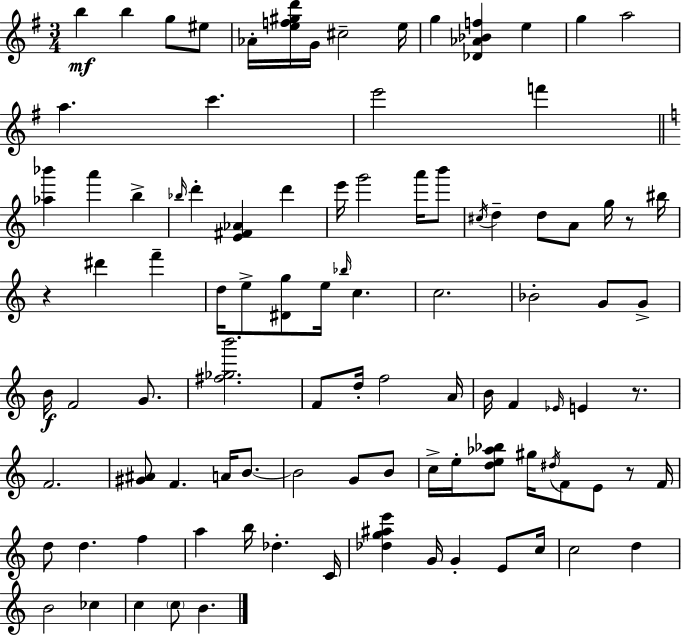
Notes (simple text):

B5/q B5/q G5/e E#5/e Ab4/s [E5,F5,G#5,D6]/s G4/s C#5/h E5/s G5/q [Db4,Ab4,Bb4,F5]/q E5/q G5/q A5/h A5/q. C6/q. E6/h F6/q [Ab5,Bb6]/q A6/q B5/q {Bb5/s} D6/q [E4,F#4,Ab4]/q D6/q E6/s G6/h A6/s B6/e {C#5/s} D5/q D5/e A4/e G5/s R/e B#5/s R/q D#6/q F6/q D5/s E5/e [D#4,G5]/e E5/s {Bb5/s} C5/q. C5/h. Bb4/h G4/e G4/e B4/s F4/h G4/e. [F#5,Gb5,B6]/h. F4/e D5/s F5/h A4/s B4/s F4/q {Eb4/s} E4/q R/e. F4/h. [G#4,A#4]/e F4/q. A4/s B4/e. B4/h G4/e B4/e C5/s E5/s [D5,E5,Ab5,Bb5]/e G#5/s {D#5/s} F4/e E4/e R/e F4/s D5/e D5/q. F5/q A5/q B5/s Db5/q. C4/s [Db5,G5,A#5,E6]/q G4/s G4/q E4/e C5/s C5/h D5/q B4/h Cb5/q C5/q C5/e B4/q.